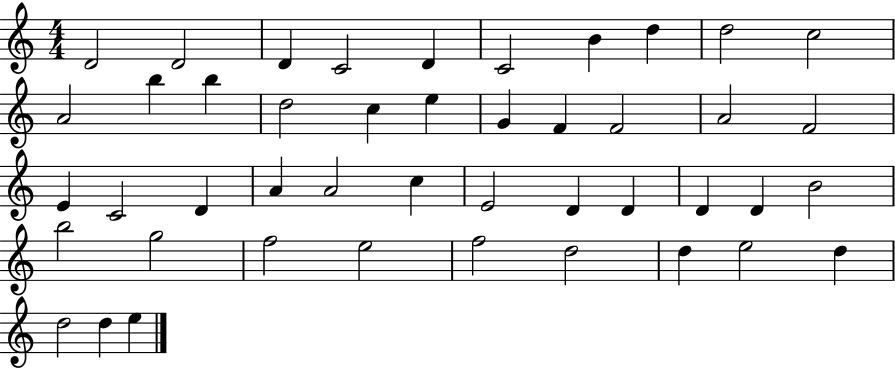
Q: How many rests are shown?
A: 0